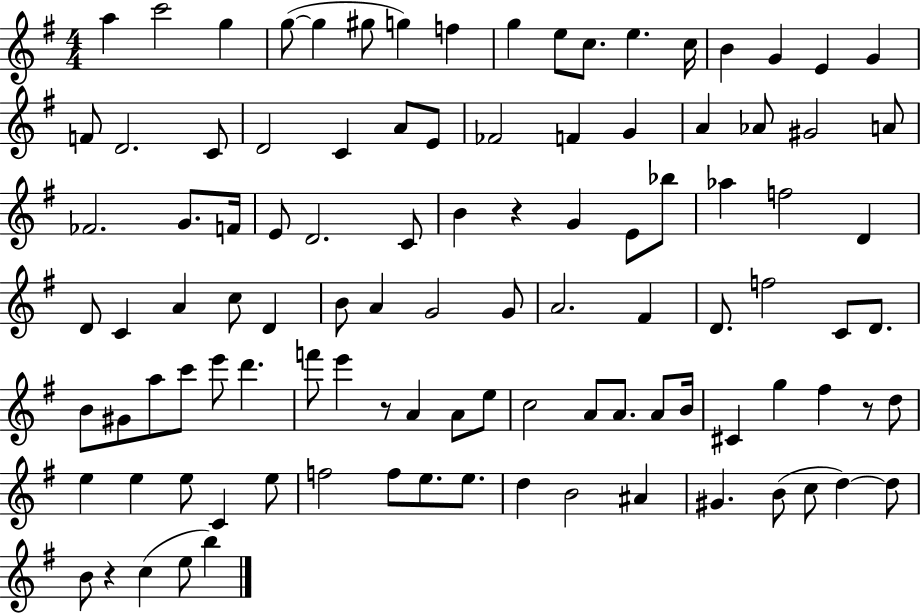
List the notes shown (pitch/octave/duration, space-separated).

A5/q C6/h G5/q G5/e G5/q G#5/e G5/q F5/q G5/q E5/e C5/e. E5/q. C5/s B4/q G4/q E4/q G4/q F4/e D4/h. C4/e D4/h C4/q A4/e E4/e Fb4/h F4/q G4/q A4/q Ab4/e G#4/h A4/e Fb4/h. G4/e. F4/s E4/e D4/h. C4/e B4/q R/q G4/q E4/e Bb5/e Ab5/q F5/h D4/q D4/e C4/q A4/q C5/e D4/q B4/e A4/q G4/h G4/e A4/h. F#4/q D4/e. F5/h C4/e D4/e. B4/e G#4/e A5/e C6/e E6/e D6/q. F6/e E6/q R/e A4/q A4/e E5/e C5/h A4/e A4/e. A4/e B4/s C#4/q G5/q F#5/q R/e D5/e E5/q E5/q E5/e C4/q E5/e F5/h F5/e E5/e. E5/e. D5/q B4/h A#4/q G#4/q. B4/e C5/e D5/q D5/e B4/e R/q C5/q E5/e B5/q